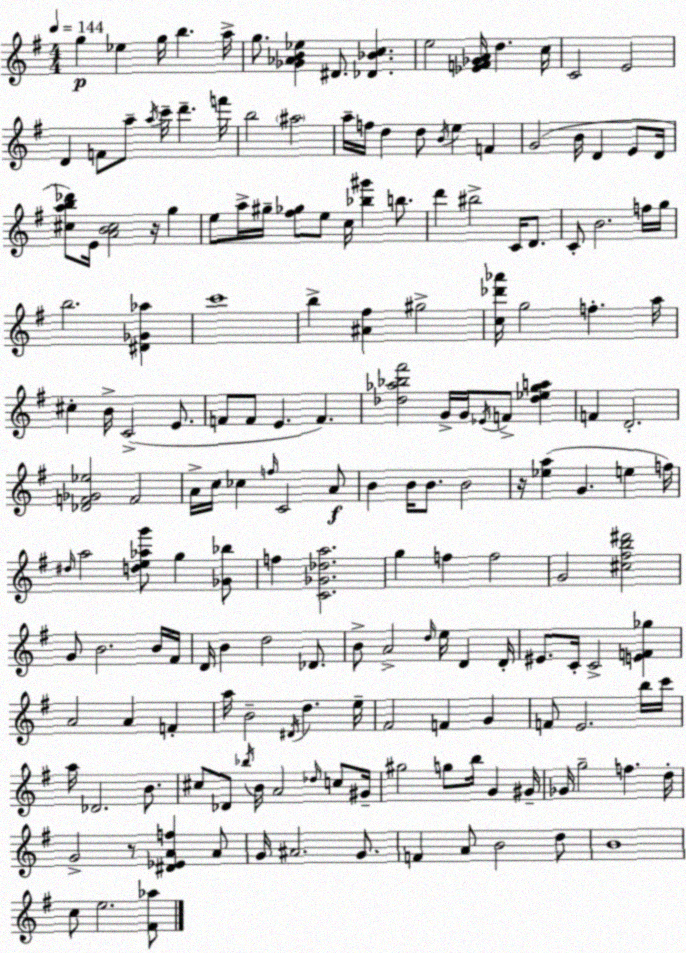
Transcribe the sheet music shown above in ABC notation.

X:1
T:
M:4/4
L:1/8
Q:1/4=144
K:Em
!p!g2 _e2 g/2 b3 !accent!a/2 | g3/2 [_G_AB_e]2 ^D3/2 [_D_Bc]3 | e4 [_E=F_GA]/2 d3 c/2 | C4 E4 |
D2 =F !tenuto!a {/a/2} !tenuto!c'/2 !tenuto!d'3 =f'/2 | b4 ^a4 | !tenuto!a/2 =f/2 d2 d {/B/2} e2 =F2 | (G4 B/2 D2 E D/2 |
[^cab_d']) E/2 [AB^c]4 z/2 g2 | e !accent!a/2 !tenuto!^g/2 [f_g] e c/2 [_b^g']2 =b3/2 | d'2 !accent!^b4 C/2 D3/2 | .C B6 =f/2 g/2 |
b6 [^D_G_a]2 | c'8 | !accent!b2 [^Af]2 !accent!^g4 | [c_d'_a']/2 g4 .=f3 =a/2 |
.^c2 !accent!B/2 (!accent!=C4 E3/2 | =F =F E3 =F3) | [_d_a_bf']4 !accent!G/2 G/2 {/_E/2} !accent!=F [_d_eg=a]2 | =F2 .D6 |
[_D=F_G_e]4 =F4 | !accent!A/2 c/2 _c2 {=f/2} =C4 !f!A | B2 B/2 B3/2 B4 | z/2 ([_ea]2 G3 =e2 =f/2) |
{^d/2} a4 [=de_ag'] g2 [_G_b] | =f2 [C_G_da]6 | g2 =f2 =f4 | G4 [^cfb^d']4 |
G B6 B/2 F/2 | D/2 B2 d4 _D3/2 | !accent!B !accent!A4 {d/2} e/2 D2 .D/2 | ^E3/2 .C/2 !accent!C4 [=E=F_g]2 |
A4 A2 .=F2 | a/2 !tenuto!B4 {/^D/2} =d3 !tenuto!e/2 | F4 =F2 G2 | =F E6 b/2 c'/2 |
a/2 _D6 B3/2 | ^c _D {/_b/2} =B/2 A4 {_d/2} =c !tenuto!^G/2 | ^g4 =g b/2 =G2 !tenuto!^G/2 | _G/2 !tenuto!=g4 =f3 .d/2 |
!accent!G4 z [^D_EA=f]2 A | G/2 ^A6 G3/2 | =F2 A B4 d | B8 |
c e6 [F_a] |]